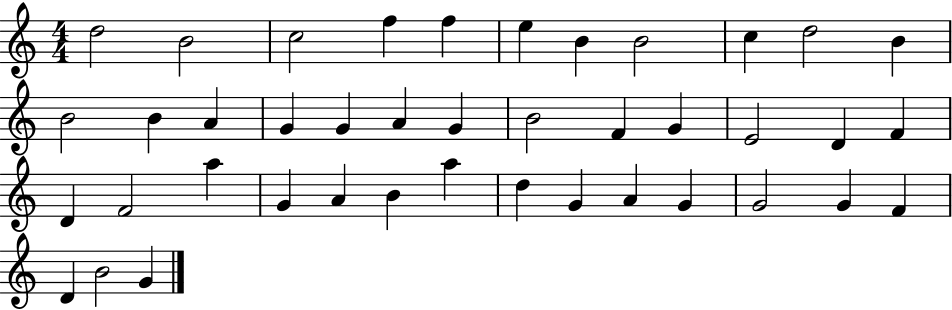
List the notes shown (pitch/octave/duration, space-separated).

D5/h B4/h C5/h F5/q F5/q E5/q B4/q B4/h C5/q D5/h B4/q B4/h B4/q A4/q G4/q G4/q A4/q G4/q B4/h F4/q G4/q E4/h D4/q F4/q D4/q F4/h A5/q G4/q A4/q B4/q A5/q D5/q G4/q A4/q G4/q G4/h G4/q F4/q D4/q B4/h G4/q